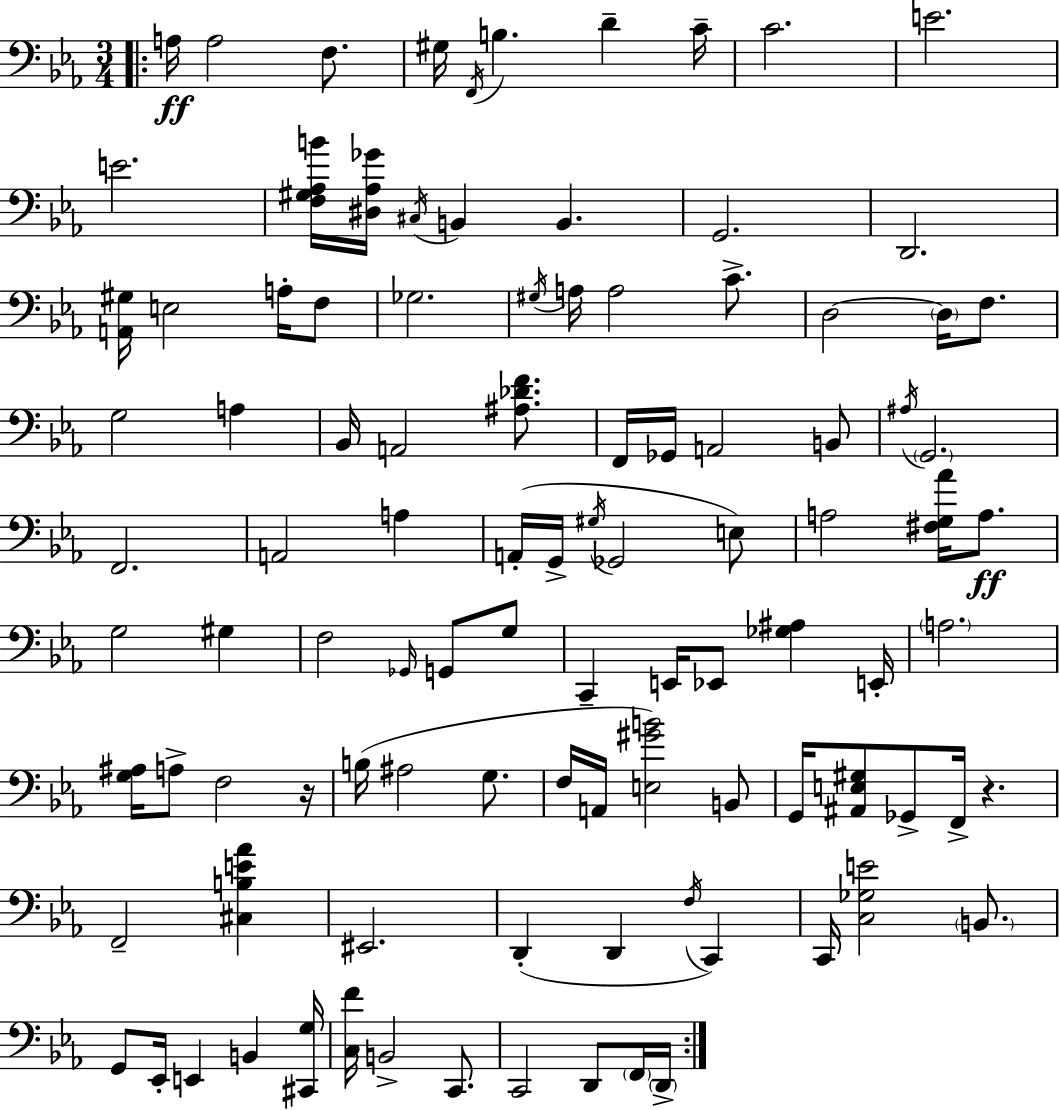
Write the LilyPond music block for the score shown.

{
  \clef bass
  \numericTimeSignature
  \time 3/4
  \key c \minor
  \repeat volta 2 { \bar ".|:" a16\ff a2 f8. | gis16 \acciaccatura { f,16 } b4. d'4-- c'16-- | c'2. | e'2. | \break e'2. | <f gis aes b'>16 <dis aes ges'>16 \acciaccatura { cis16 } b,4 b,4. | g,2. | d,2. | \break <a, gis>16 e2 a16-. f8 | ges2. | \acciaccatura { gis16 } a16 a2 c'8.-> | d2~ \parenthesize d16 f8. | \break g2 a4 | bes,16 a,2 <ais des' f'>8. | f,16 ges,16 a,2 b,8 | \acciaccatura { ais16 } \parenthesize g,2. | \break f,2. | a,2 a4 | a,16-.( g,16-> \acciaccatura { gis16 } ges,2 e8) | a2 <fis g aes'>16 a8.\ff | \break g2 gis4 | f2 \grace { ges,16 } g,8 g8 | c,4-- e,16 ees,8 <ges ais>4 e,16-. | \parenthesize a2. | \break <g ais>16 a8-> f2 r16 | b16( ais2 g8. | f16 a,16 <e gis' b'>2) b,8 | g,16 <ais, e gis>8 ges,8-> f,16-> r4. | \break f,2-- <cis b e' aes'>4 | eis,2. | d,4-.( d,4 \acciaccatura { f16 }) c,4 | c,16 <c ges e'>2 \parenthesize b,8. | \break g,8 ees,16-. e,4 b,4 <cis, g>16 | <c f'>16 b,2-> c,8. | c,2 d,8 \parenthesize f,16 \parenthesize d,16-> | }
}